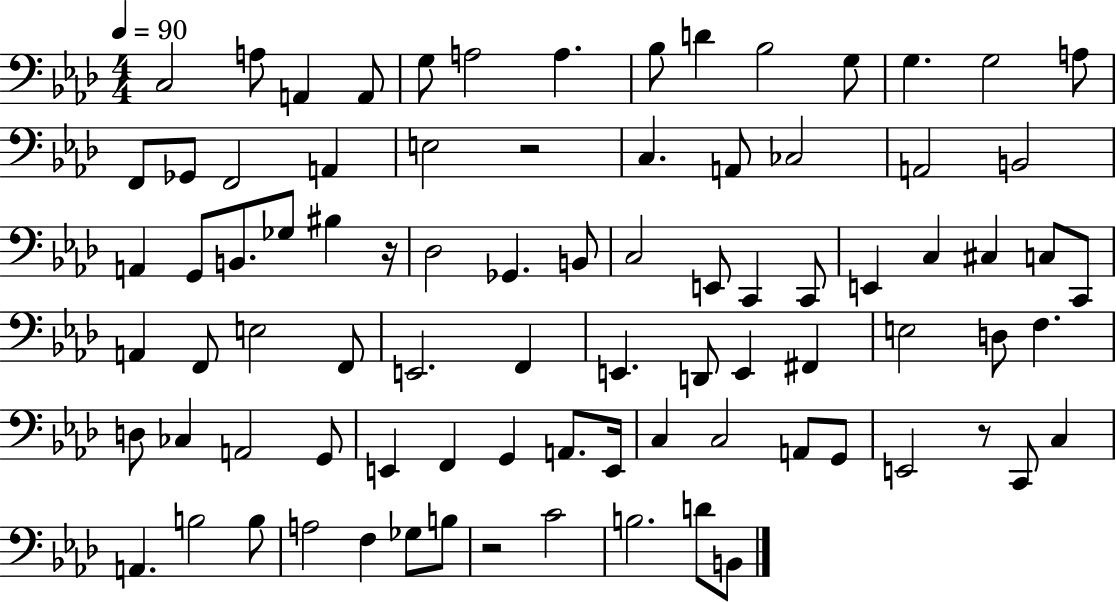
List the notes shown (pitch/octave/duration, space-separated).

C3/h A3/e A2/q A2/e G3/e A3/h A3/q. Bb3/e D4/q Bb3/h G3/e G3/q. G3/h A3/e F2/e Gb2/e F2/h A2/q E3/h R/h C3/q. A2/e Cb3/h A2/h B2/h A2/q G2/e B2/e. Gb3/e B#3/q R/s Db3/h Gb2/q. B2/e C3/h E2/e C2/q C2/e E2/q C3/q C#3/q C3/e C2/e A2/q F2/e E3/h F2/e E2/h. F2/q E2/q. D2/e E2/q F#2/q E3/h D3/e F3/q. D3/e Cb3/q A2/h G2/e E2/q F2/q G2/q A2/e. E2/s C3/q C3/h A2/e G2/e E2/h R/e C2/e C3/q A2/q. B3/h B3/e A3/h F3/q Gb3/e B3/e R/h C4/h B3/h. D4/e B2/e